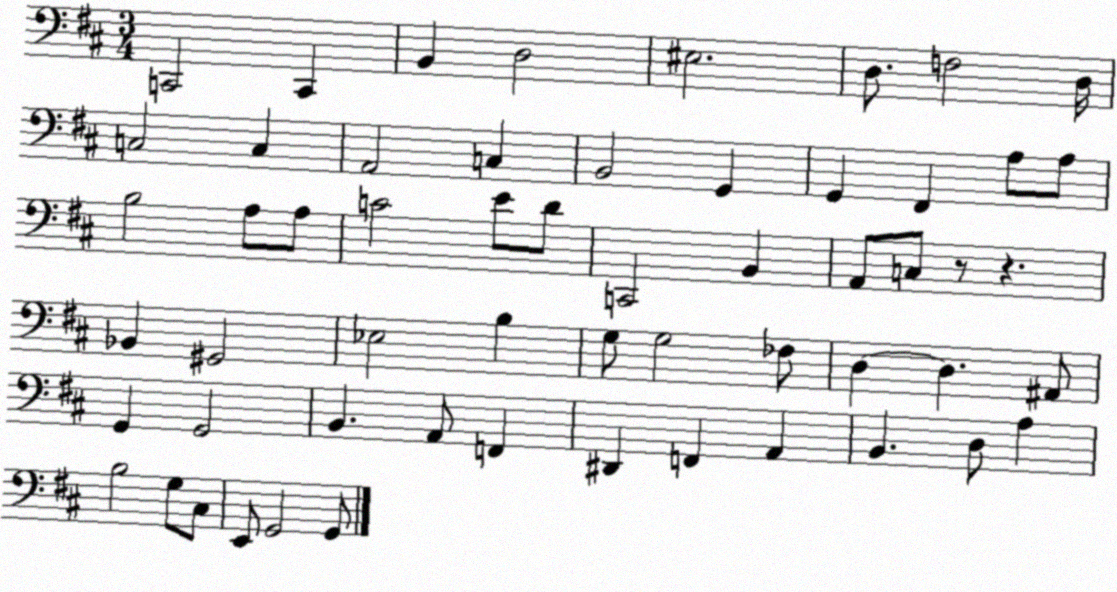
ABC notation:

X:1
T:
M:3/4
L:1/8
K:D clef=bass
=C,,4 =C,,2 | B,,2 D,4 | ^E,6 | D,3/2 =F,4 D,/2 |
=C,4 =C,2 | A,,4 =C,2 | B,,4 G,,2 | G,,2 F,,2 A, A, |
B,4 A, A, | =C4 E D | =C,,4 B,,2 | A,, =C, z z3 |
_B,,2 ^G,,4 | _E,4 B,2 | G, G,4 _F, | D,2- D,3 ^A,, |
G,,2 G,,4 | B,,3 A,, =F,,2 | ^D,,2 =F,,2 A,,2 | B,,3 D, A,2 |
B,4 G, C, | E,, G,,4 G,, |]